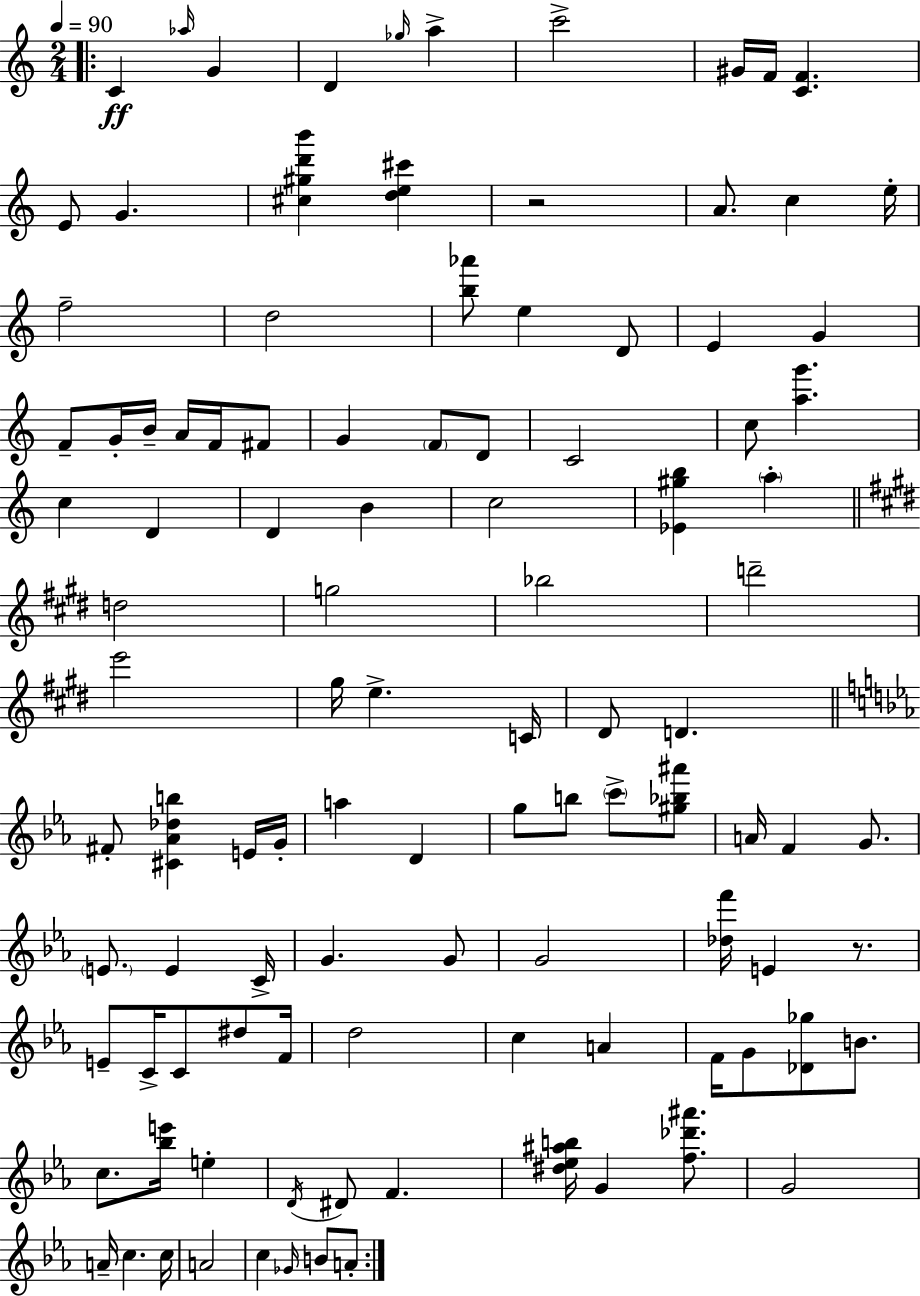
X:1
T:
M:2/4
L:1/8
Q:1/4=90
K:Am
|: !ff!C2 {_a/2} G2 | D2 {_g/2} !accent!a2 | !accent!c'4 | ^G/2 F/2 [CF]3 |
E G3 | [^c^gd'b']2 [de^c']2 | z4 | A3/2 c2 .e/2 |
!tenuto!f4 | d4 | [b_a'] e2 D | E2 G2 |
!tenuto!F .G/2 !tenuto!B/2 A/2 F/2 ^F | G2 F D | C4 | c [ag']3 |
c2 D2 | D2 B2 | c4 | [_E^gb]2 .a2 ||
K:E
=d4 | =g4 | _b4 | !tenuto!=d'4 |
e'4 | g/2 !accent!e3 =C/2 | D =D3 ||
K:Eb
.^F [^CA_d=b]2 =E/2 .G/2 | =a2 D2 | g =b !accent!c' [^g_b^a'] | =A/2 F2 G3/2 |
=E3/2 =E2 !accent!C/2 | G3 G | G4 | [_df']/2 =E2 z3/2 |
!tenuto!=E !accent!C/2 C ^d F/2 | d4 | c2 =A2 | F/2 G [_D_g] =B3/2 |
c3/2 [b=e']/2 .=e2 | {/D/2} ^D F3 | [^de^a=b]/2 G2 [f_d'^a']3/2 | G4 |
!tenuto!=A/2 c3 c/2 | =A4 | c2 {_G/2} =B .=A :|